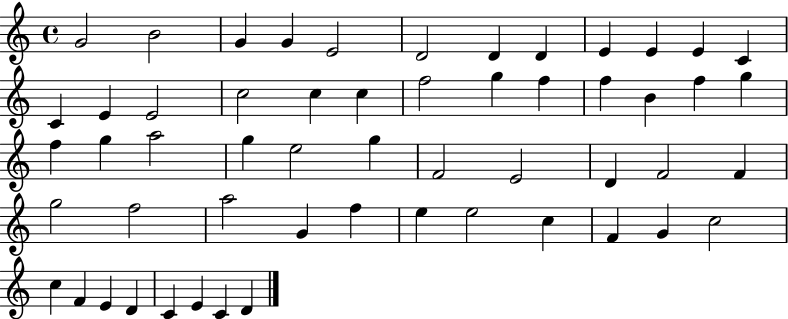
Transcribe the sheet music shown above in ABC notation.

X:1
T:
M:C
L:1/8
K:C
G4 B4 | G2 G2 E4 | D4 D2 D2 | E2 E2 E2 C2 |
C2 E2 E4 | c4 c2 c2 | f4 g2 f2 | f2 B2 f2 g2 |
f2 g2 a4 | g2 e4 g2 | F4 E4 | D2 F4 F2 |
g4 f4 | a4 G2 f2 | e2 e4 c2 | F2 G2 c4 |
c2 F2 E2 D2 | C2 E2 C2 D2 |]